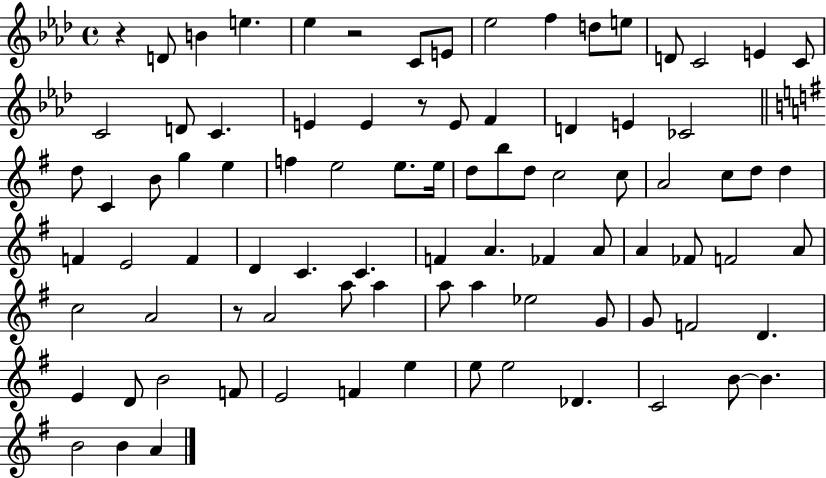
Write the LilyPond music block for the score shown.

{
  \clef treble
  \time 4/4
  \defaultTimeSignature
  \key aes \major
  r4 d'8 b'4 e''4. | ees''4 r2 c'8 e'8 | ees''2 f''4 d''8 e''8 | d'8 c'2 e'4 c'8 | \break c'2 d'8 c'4. | e'4 e'4 r8 e'8 f'4 | d'4 e'4 ces'2 | \bar "||" \break \key g \major d''8 c'4 b'8 g''4 e''4 | f''4 e''2 e''8. e''16 | d''8 b''8 d''8 c''2 c''8 | a'2 c''8 d''8 d''4 | \break f'4 e'2 f'4 | d'4 c'4. c'4. | f'4 a'4. fes'4 a'8 | a'4 fes'8 f'2 a'8 | \break c''2 a'2 | r8 a'2 a''8 a''4 | a''8 a''4 ees''2 g'8 | g'8 f'2 d'4. | \break e'4 d'8 b'2 f'8 | e'2 f'4 e''4 | e''8 e''2 des'4. | c'2 b'8~ b'4. | \break b'2 b'4 a'4 | \bar "|."
}